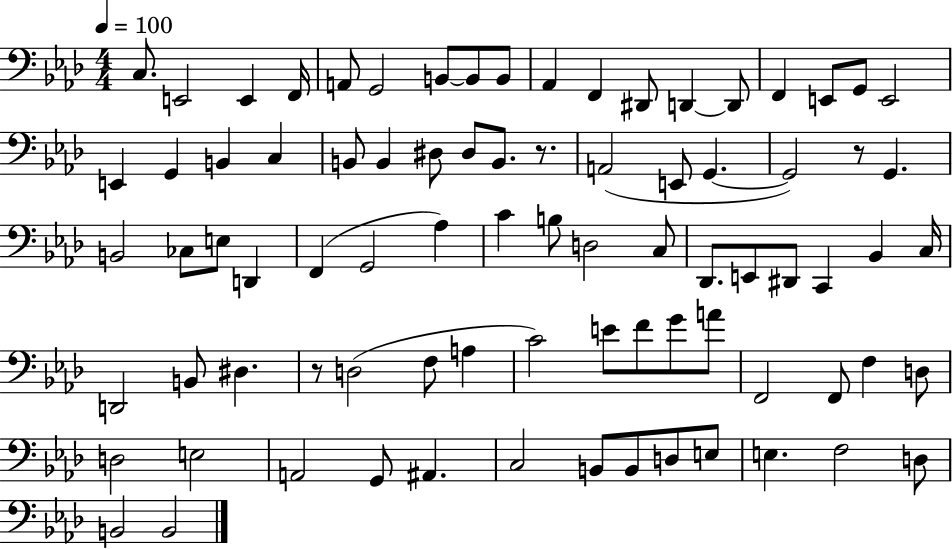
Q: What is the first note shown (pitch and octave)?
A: C3